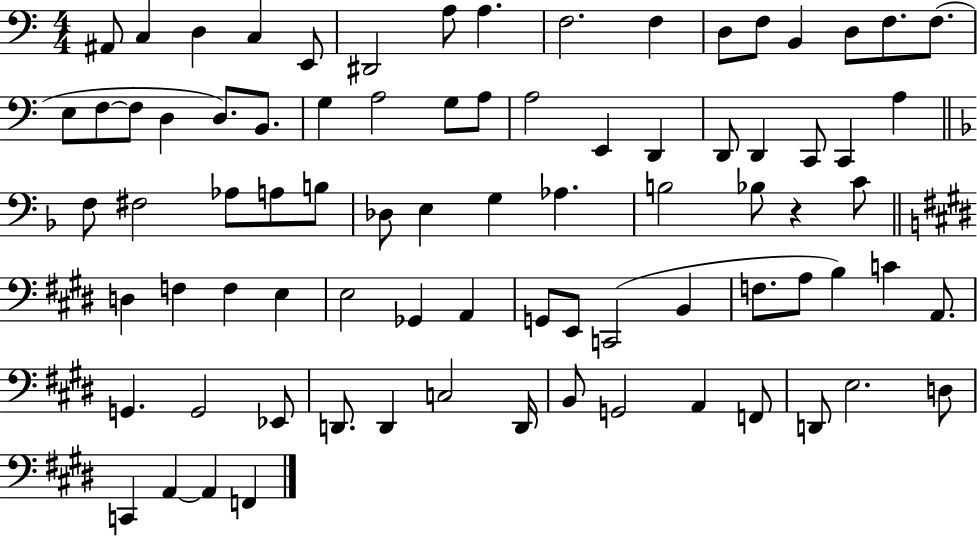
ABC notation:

X:1
T:
M:4/4
L:1/8
K:C clef=bass
^A,, C,2 D,2 C,2 E,, | ^D,,4 A, A,3 | F,6 F,2 | D, F, B,,2 D, F,3/2 (F,3/2 |
E, F,- F, D,2 D,3/2) B,,3/2 | G,2 A,4 G, A, | A,4 E,,2 D,,2 | D,, D,,2 C,, C,,2 A,2 ||
K:F clef=bass
F, ^F,4 _A, =A, =B, | _D, E,2 G,2 _A,3 | =B,4 _B, z2 C ||
K:E clef=bass
=D,2 =F,2 =F,2 E,2 | E,4 _G,,2 A,,2 | =G,, E,, (=C,,4 B,,2 | =F,3/2 A, B,2) =C2 A,,3/2 |
=G,,3 =G,,4 _E,, | =D,,3/2 =D,,2 =C,4 =D,,/2 | B,, =G,,4 A,,2 =F,, | =D,, E,6 =D, |
=C,,2 A,,2- A,,2 =F,,2 |]